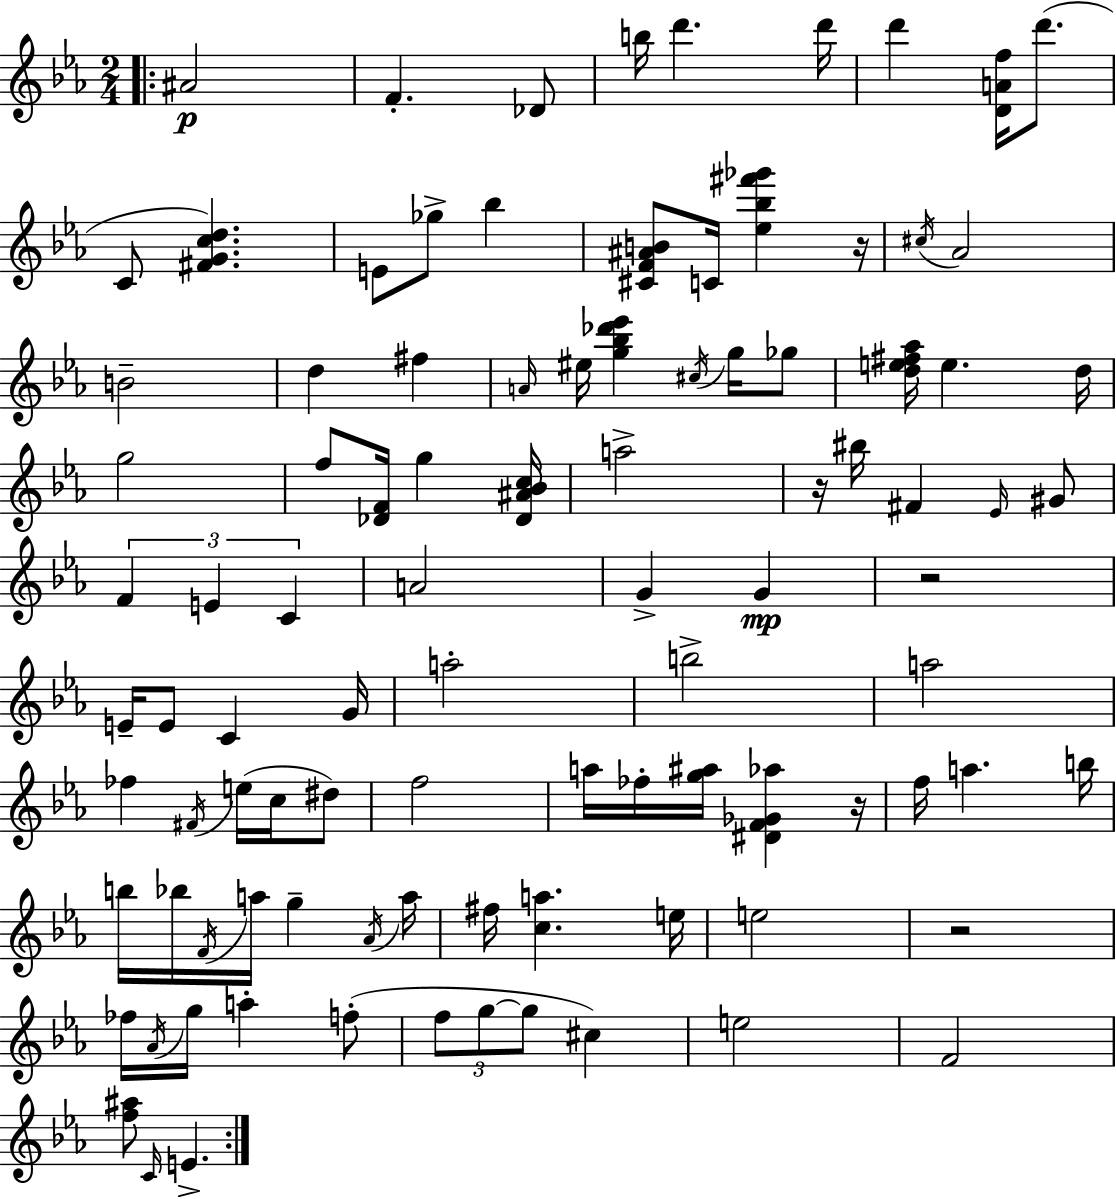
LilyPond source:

{
  \clef treble
  \numericTimeSignature
  \time 2/4
  \key c \minor
  \repeat volta 2 { \bar ".|:" ais'2\p | f'4.-. des'8 | b''16 d'''4. d'''16 | d'''4 <d' a' f''>16 d'''8.( | \break c'8 <fis' g' c'' d''>4.) | e'8 ges''8-> bes''4 | <cis' f' ais' b'>8 c'16 <ees'' bes'' fis''' ges'''>4 r16 | \acciaccatura { cis''16 } aes'2 | \break b'2-- | d''4 fis''4 | \grace { a'16 } eis''16 <g'' bes'' des''' ees'''>4 \acciaccatura { cis''16 } g''16 ges''8 | <d'' e'' fis'' aes''>16 e''4. d''16 | \break g''2 | f''8 <des' f'>16 g''4 <des' ais' bes' c''>16 | a''2-> | r16 bis''16 fis'4 \grace { ees'16 } gis'8 | \break \tuplet 3/2 { f'4 e'4 c'4 } | a'2 | g'4-> g'4\mp | r2 | \break e'16-- e'8 c'4 g'16 | a''2-. | b''2-> | a''2 | \break fes''4 \acciaccatura { fis'16 } e''16( c''16 dis''8) | f''2 | a''16 fes''16-. <g'' ais''>16 <dis' f' ges' aes''>4 r16 | f''16 a''4. b''16 | \break b''16 bes''16 \acciaccatura { f'16 } a''16 g''4-- \acciaccatura { aes'16 } a''16 | fis''16 <c'' a''>4. e''16 | e''2 | r2 | \break fes''16 \acciaccatura { aes'16 } g''16 a''4-. f''8-.( | \tuplet 3/2 { f''8 g''8~ g''8 } cis''4) | e''2 | f'2 | \break <f'' ais''>8 \grace { c'16 } e'4.-> | }
}